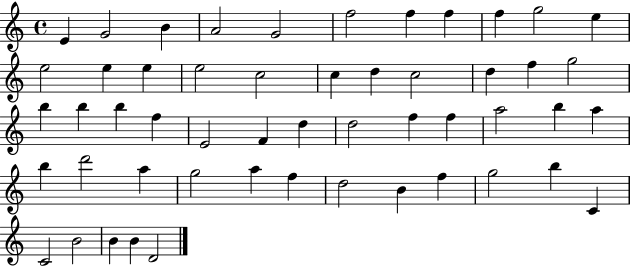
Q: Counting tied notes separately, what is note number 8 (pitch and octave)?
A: F5